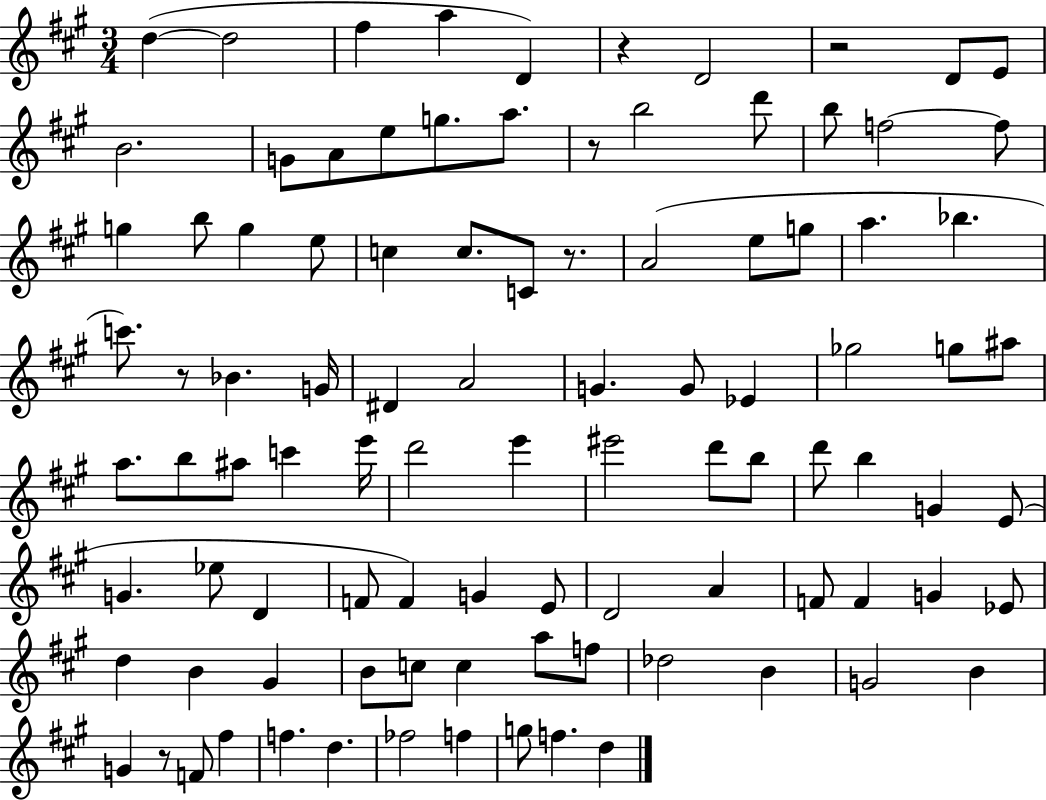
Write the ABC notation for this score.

X:1
T:
M:3/4
L:1/8
K:A
(d2- d4 | f2 a2 D2) | z2 D4 | z4 D E |
B6 | =G A e =g3/2 a3/2 | z b4 d' | b =f4- =f |
=g2 b =g2 e | =c2 =c3/2 =C z3/2 | (A4 e =g | a3 _b3 |
=c'3/2) z _B3 =G/2 | ^D2 A4 | =G3 =G _E2 | _g4 =g ^a |
a3/2 b ^a =c'2 e'/2 | d'4 e'2 | ^e'4 d' b | d' b2 =G2 (E |
=G3 _e D2 | =F =F2) =G2 E | D4 A2 | =F =F2 =G2 _E |
d2 B2 G2 | B =c =c2 a =f | _d4 B2 | =G4 B2 |
=G2 z =F ^f2 | =f3 d3 | _f4 =f2 | =g =f3 d2 |]